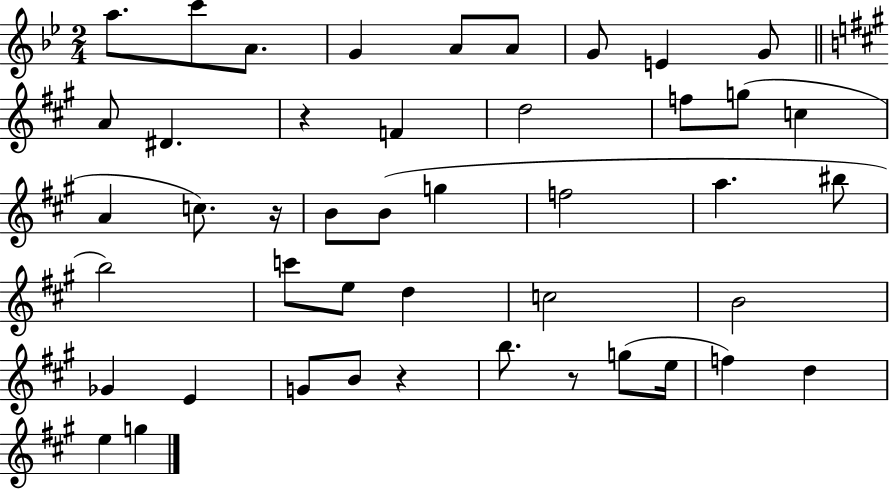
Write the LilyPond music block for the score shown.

{
  \clef treble
  \numericTimeSignature
  \time 2/4
  \key bes \major
  a''8. c'''8 a'8. | g'4 a'8 a'8 | g'8 e'4 g'8 | \bar "||" \break \key a \major a'8 dis'4. | r4 f'4 | d''2 | f''8 g''8( c''4 | \break a'4 c''8.) r16 | b'8 b'8( g''4 | f''2 | a''4. bis''8 | \break b''2) | c'''8 e''8 d''4 | c''2 | b'2 | \break ges'4 e'4 | g'8 b'8 r4 | b''8. r8 g''8( e''16 | f''4) d''4 | \break e''4 g''4 | \bar "|."
}